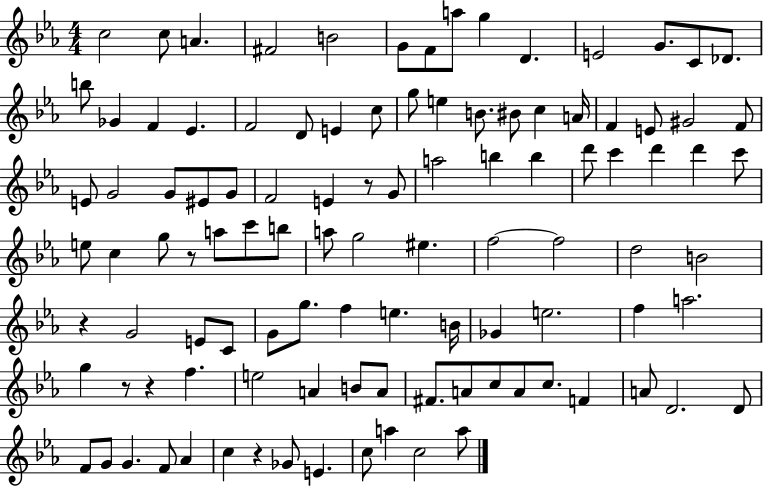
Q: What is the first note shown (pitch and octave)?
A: C5